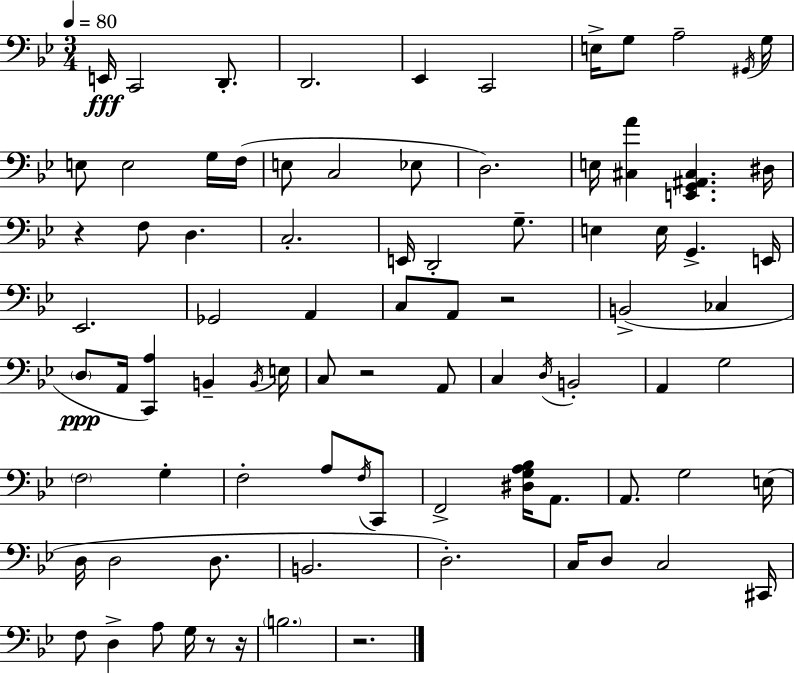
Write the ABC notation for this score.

X:1
T:
M:3/4
L:1/8
Q:1/4=80
K:Bb clef=bass
!fff!=E,,/2 C,,4 .D,,3/2 | D,,6 | E,,2 C,,4 | !accent!=E,/2 G, !tenuto!A,4 {/^G,,/2} =G,/2 |
=E, =E,4 G,/2 (F,/2 | =E, C,4 _E, | D,6) | =E,/2 [^C,A]2 [=E,,G,,^A,,^C,]3 ^D,/2 |
z2 F, D,3 | .C,6 | =E,,/2 .D,,4 !tenuto!G,3/2 | =E,2 =E,/2 !accent!G,,3 =E,,/2 |
E,,6 | _G,,4 A,,2 | C, A,, z4 | (!accent!=B,,4 _C,2 |
!ppp!D, A,,/2 [C,,A,]2) !tenuto!=B,,2 {/=B,,/2} =E,/2 | C, z4 A,, | C,2 {/D,/2} .=B,,4 | A,,2 G,4 |
F,4 .G,2 | .F,4 A, {/F,/2} C,, | !accent!F,,4 [^D,G,A,B,]/2 A,,3/2 | A,,3/2 G,4 (=E,/2 |
D,/2 D,4 D,3/2 | =B,,6 | .D,6) | C,/2 D, C,4 ^C,,/2 |
F, !accent!D,2 A, G,/2 z z/2 | =B,6 | z6 |]